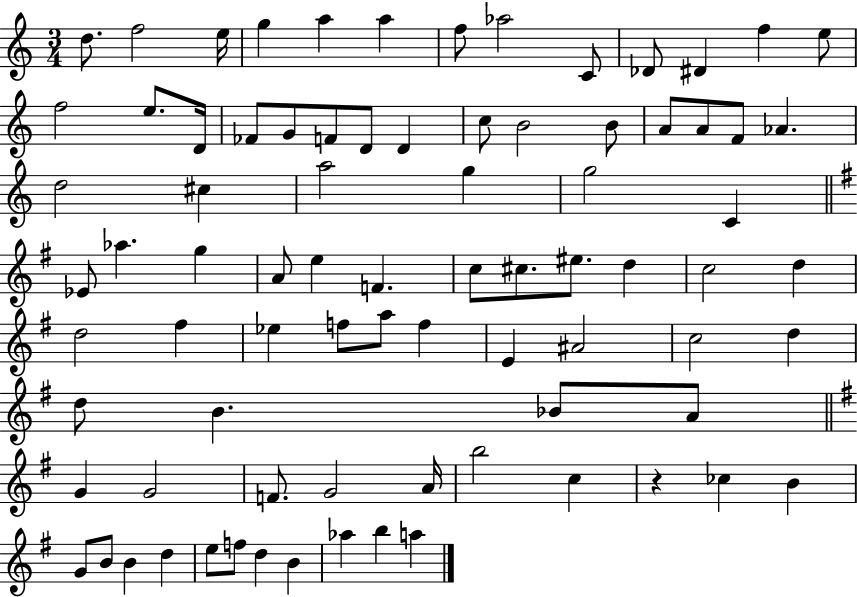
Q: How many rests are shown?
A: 1